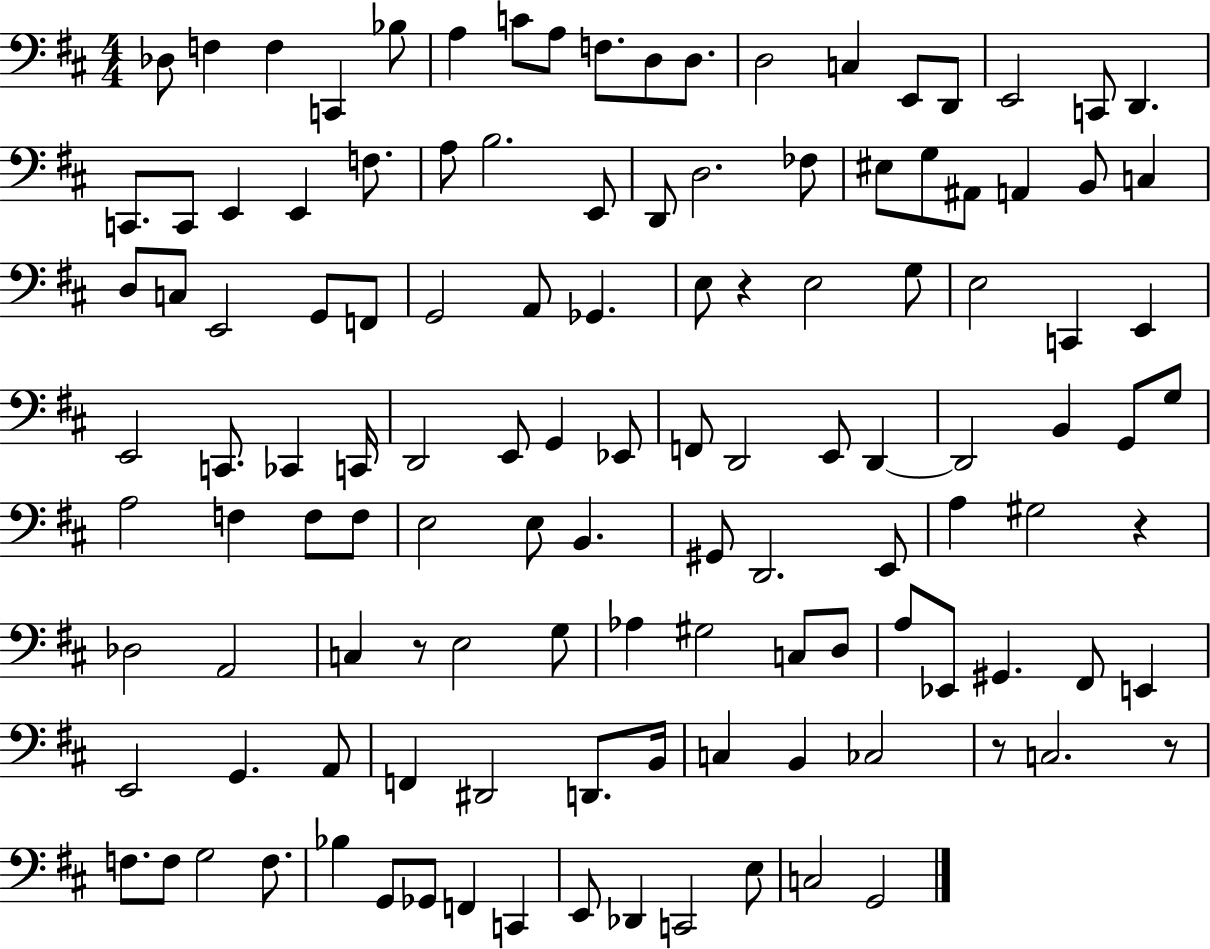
X:1
T:
M:4/4
L:1/8
K:D clef=bass
_D, =F,2 =F,2 =C,,2 _B, | A,2 =C A, =F,3/2 D, D,3/2 | D,4 =C,2 E,, D,, | E,,4 =C,, D,,3 |
=C,,3/2 =C,, E,,2 E,,2 =F,3/2 | A, B,6 E,, | D,, D,6 _F, | ^E, G, ^A,, =A,,2 B,, =C,2 |
D, =C, E,,4 G,, =F,, | G,,4 A,, _G,,3 | E, z2 E,4 G, | E,4 =C,,2 E,,2 |
E,,4 =C,,3/2 _C,,2 =C,,/2 | D,,4 E,, G,,2 _E,, | =F,, D,,4 E,, D,,2- | D,,4 B,,2 G,, G, |
A,4 =F,2 =F, =F, | E,4 E, B,,3 | ^G,, D,,6 E,, | A,2 ^G,4 z2 |
_D,4 A,,4 | =C,2 z E,4 G, | _A,2 ^G,4 =C, D, | A, _E,, ^G,,3 F,, =E,,2 |
E,,4 G,,3 A,, | =F,,2 ^D,,4 =D,,3/2 B,,/2 | =C,2 B,,2 _C,4 | z =C,6 z |
=F,3/2 =F, G,4 =F,3/2 | _B,2 G,, _G,, =F,,2 =C,,2 | E,, _D,,2 =C,,4 E, | =C,4 G,,4 |]